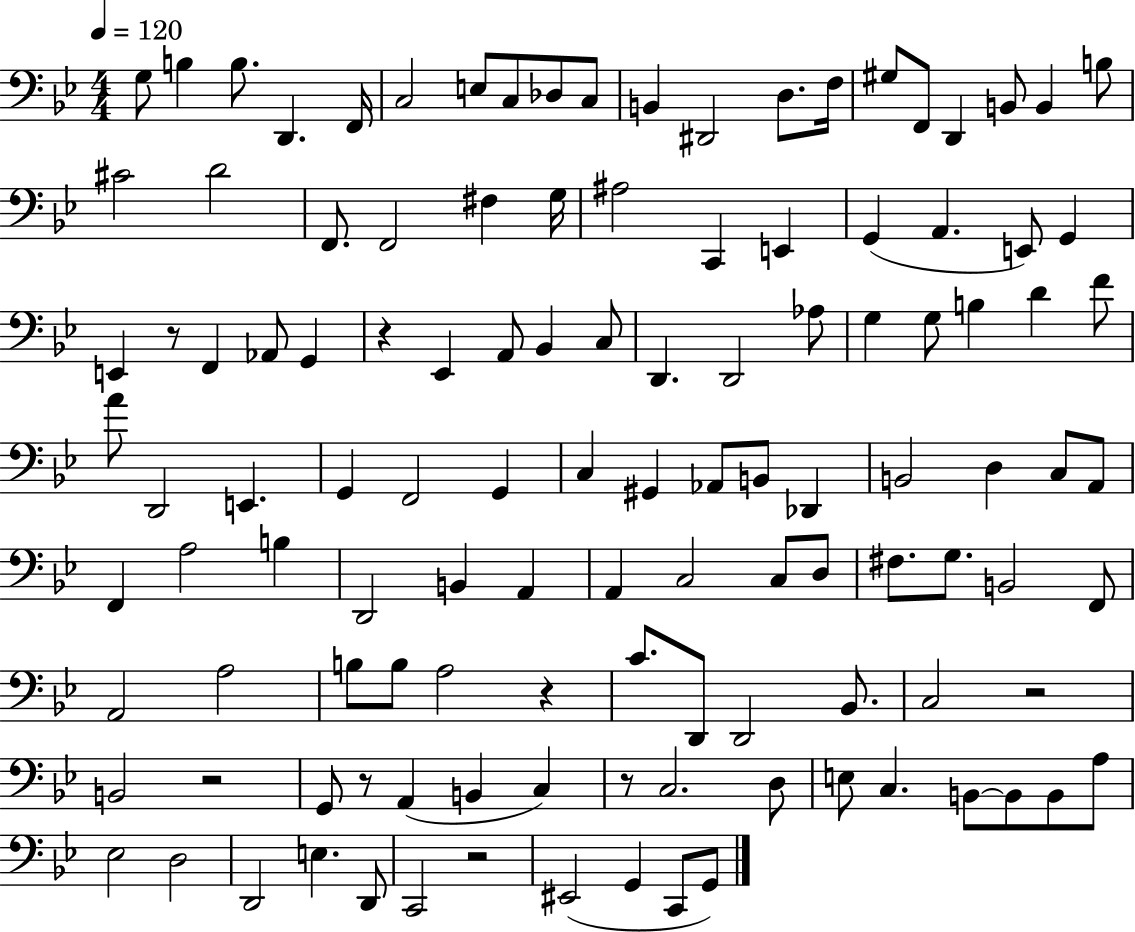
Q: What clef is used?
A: bass